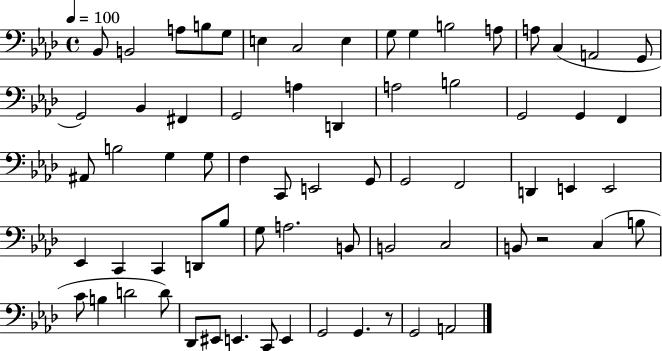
{
  \clef bass
  \time 4/4
  \defaultTimeSignature
  \key aes \major
  \tempo 4 = 100
  bes,8 b,2 a8 b8 g8 | e4 c2 e4 | g8 g4 b2 a8 | a8 c4( a,2 g,8 | \break g,2) bes,4 fis,4 | g,2 a4 d,4 | a2 b2 | g,2 g,4 f,4 | \break ais,8 b2 g4 g8 | f4 c,8 e,2 g,8 | g,2 f,2 | d,4 e,4 e,2 | \break ees,4 c,4 c,4 d,8 bes8 | g8 a2. b,8 | b,2 c2 | b,8 r2 c4( b8 | \break c'8 b4 d'2 d'8) | des,8 eis,8 e,4. c,8 e,4 | g,2 g,4. r8 | g,2 a,2 | \break \bar "|."
}